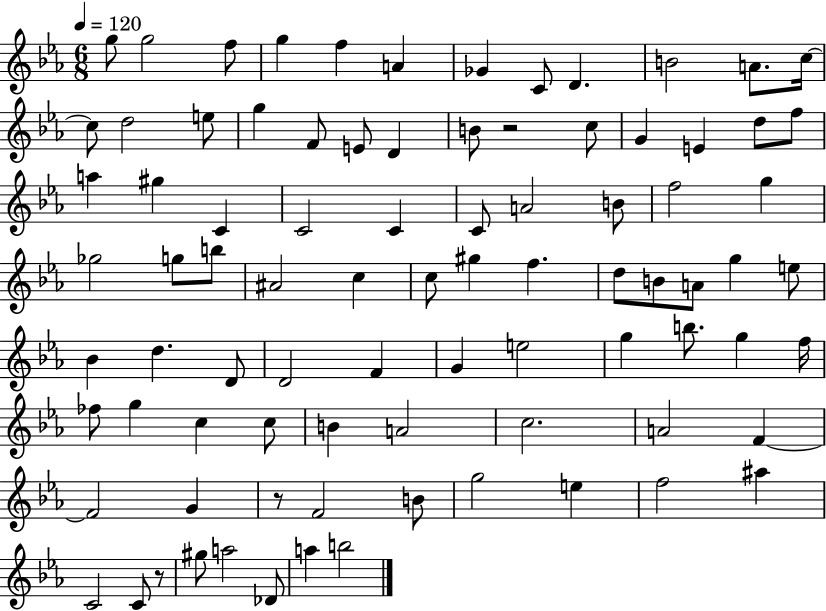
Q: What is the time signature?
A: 6/8